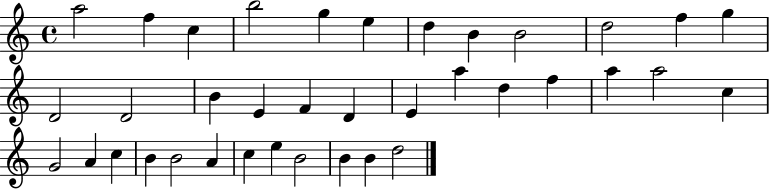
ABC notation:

X:1
T:
M:C
L:1/8
K:C
a4 f2 c2 | b4 g2 e2 | d2 B2 B4 | d4 f2 g2 |
D4 D4 | B2 E2 F2 D2 | E2 a2 d2 f2 | a2 a4 c2 |
G4 A2 c2 | B2 B4 A2 | c2 e2 B4 | B2 B2 d4 |]